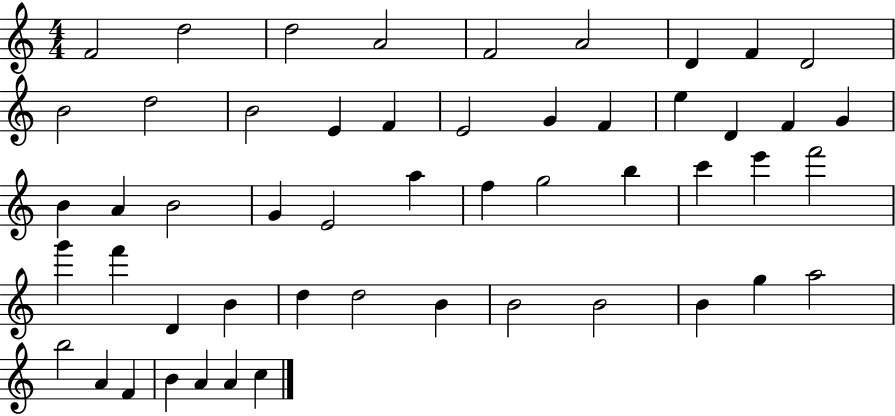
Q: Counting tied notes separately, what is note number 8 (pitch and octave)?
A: F4